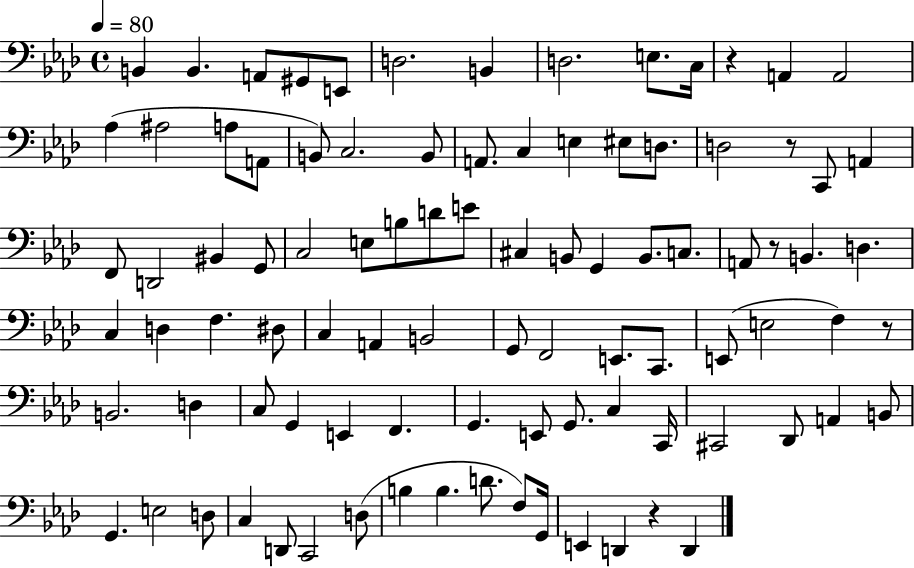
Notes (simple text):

B2/q B2/q. A2/e G#2/e E2/e D3/h. B2/q D3/h. E3/e. C3/s R/q A2/q A2/h Ab3/q A#3/h A3/e A2/e B2/e C3/h. B2/e A2/e. C3/q E3/q E#3/e D3/e. D3/h R/e C2/e A2/q F2/e D2/h B#2/q G2/e C3/h E3/e B3/e D4/e E4/e C#3/q B2/e G2/q B2/e. C3/e. A2/e R/e B2/q. D3/q. C3/q D3/q F3/q. D#3/e C3/q A2/q B2/h G2/e F2/h E2/e. C2/e. E2/e E3/h F3/q R/e B2/h. D3/q C3/e G2/q E2/q F2/q. G2/q. E2/e G2/e. C3/q C2/s C#2/h Db2/e A2/q B2/e G2/q. E3/h D3/e C3/q D2/e C2/h D3/e B3/q B3/q. D4/e. F3/e G2/s E2/q D2/q R/q D2/q